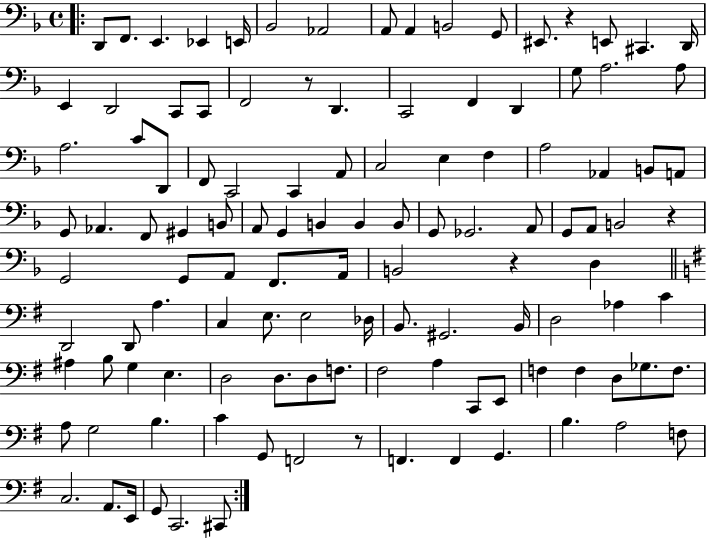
{
  \clef bass
  \time 4/4
  \defaultTimeSignature
  \key f \major
  \repeat volta 2 { \bar ".|:" d,8 f,8. e,4. ees,4 e,16 | bes,2 aes,2 | a,8 a,4 b,2 g,8 | eis,8. r4 e,8 cis,4. d,16 | \break e,4 d,2 c,8 c,8 | f,2 r8 d,4. | c,2 f,4 d,4 | g8 a2. a8 | \break a2. c'8 d,8 | f,8 c,2 c,4 a,8 | c2 e4 f4 | a2 aes,4 b,8 a,8 | \break g,8 aes,4. f,8 gis,4 b,8 | a,8 g,4 b,4 b,4 b,8 | g,8 ges,2. a,8 | g,8 a,8 b,2 r4 | \break g,2 g,8 a,8 f,8. a,16 | b,2 r4 d4 | \bar "||" \break \key g \major d,2 d,8 a4. | c4 e8. e2 des16 | b,8. gis,2. b,16 | d2 aes4 c'4 | \break ais4 b8 g4 e4. | d2 d8. d8 f8. | fis2 a4 c,8 e,8 | f4 f4 d8 ges8. f8. | \break a8 g2 b4. | c'4 g,8 f,2 r8 | f,4. f,4 g,4. | b4. a2 f8 | \break c2. a,8. e,16 | g,8 c,2. cis,8 | }
}